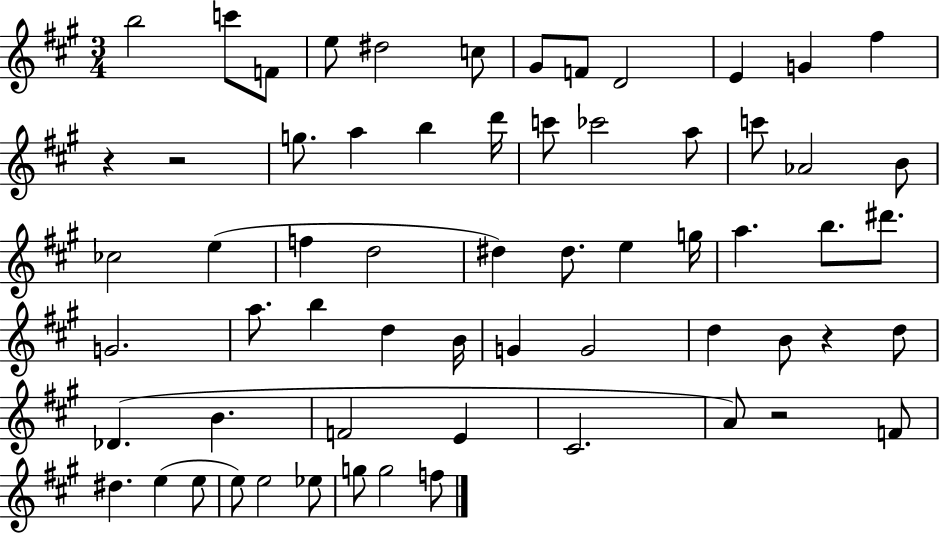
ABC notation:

X:1
T:
M:3/4
L:1/8
K:A
b4 =c' =F | e ^d4 =c | G =F D4 | E2 =G2 f2 |
z2 z4 | =g3/2 a2 b2 d'/2 | =c' _c'4 a | =c' _A4 B |
_c4 (e2 | =f2 d4 | ^d2) ^d3/2 e2 =g/2 | a3 b3/2 ^d'3/2 |
=G6 | a3/2 b2 d2 B/2 | =G2 =G4 | d2 B z2 d |
(_D3 B3 | =F4 E2 | C6 | A) z4 =F |
^d3 (e2 e | e) e4 _e | =g =g4 =f |]